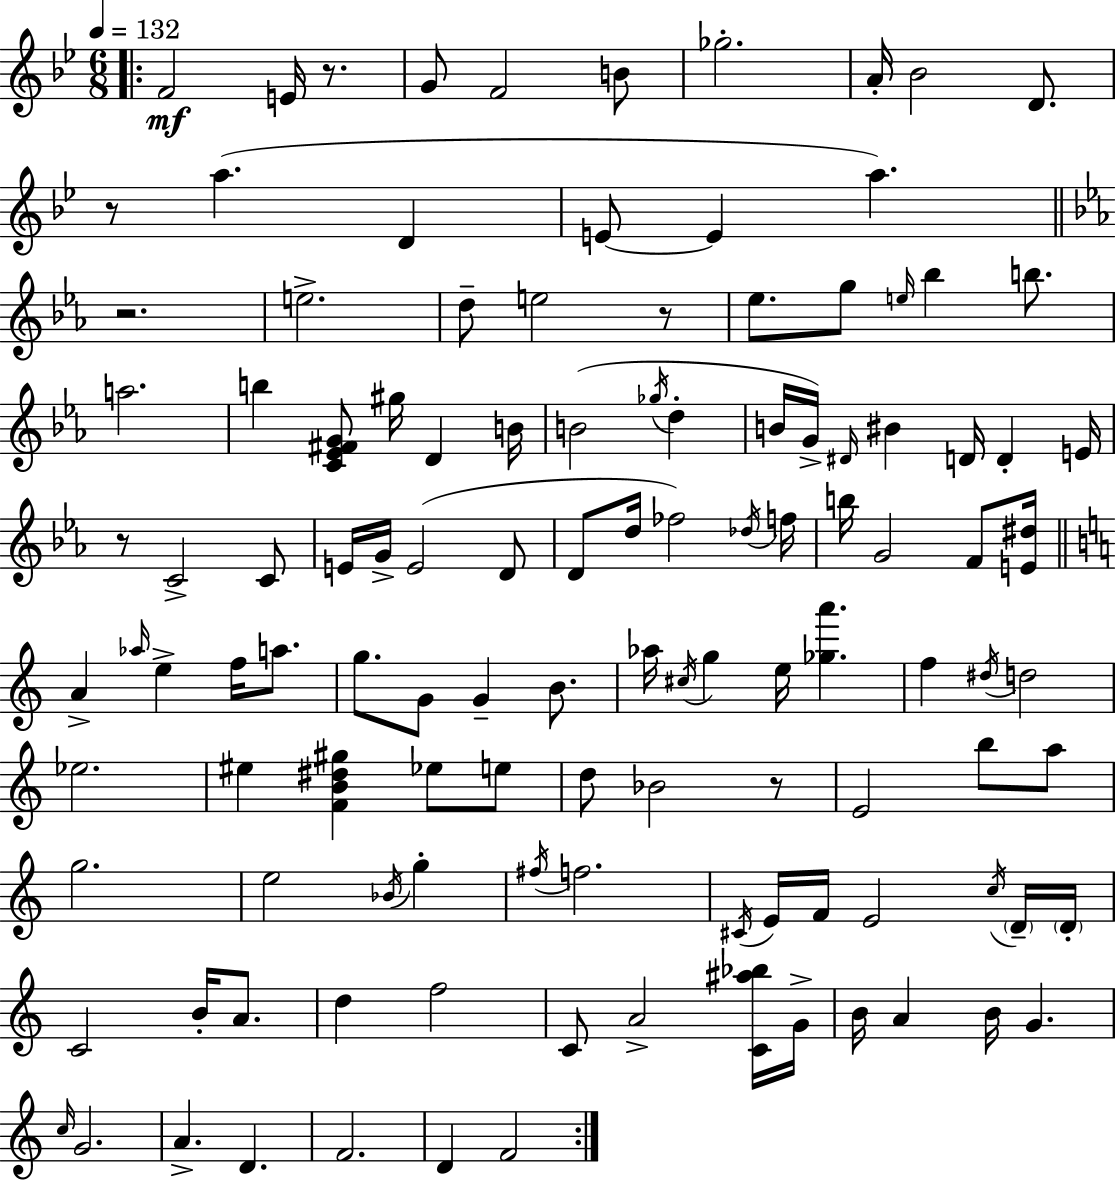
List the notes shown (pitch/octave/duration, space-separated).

F4/h E4/s R/e. G4/e F4/h B4/e Gb5/h. A4/s Bb4/h D4/e. R/e A5/q. D4/q E4/e E4/q A5/q. R/h. E5/h. D5/e E5/h R/e Eb5/e. G5/e {E5/s} Bb5/q B5/e. A5/h. B5/q [C4,Eb4,F#4,G4]/e G#5/s D4/q B4/s B4/h {Gb5/s} D5/q B4/s G4/s {D#4/s} B#4/q D4/s D4/q E4/s R/e C4/h C4/e E4/s G4/s E4/h D4/e D4/e D5/s Fb5/h {Db5/s} F5/s B5/s G4/h F4/e [E4,D#5]/s A4/q {Ab5/s} E5/q F5/s A5/e. G5/e. G4/e G4/q B4/e. Ab5/s {C#5/s} G5/q E5/s [Gb5,A6]/q. F5/q {D#5/s} D5/h Eb5/h. E#5/q [F4,B4,D#5,G#5]/q Eb5/e E5/e D5/e Bb4/h R/e E4/h B5/e A5/e G5/h. E5/h {Bb4/s} G5/q {F#5/s} F5/h. {C#4/s} E4/s F4/s E4/h {C5/s} D4/s D4/s C4/h B4/s A4/e. D5/q F5/h C4/e A4/h [C4,A#5,Bb5]/s G4/s B4/s A4/q B4/s G4/q. {C5/s} G4/h. A4/q. D4/q. F4/h. D4/q F4/h